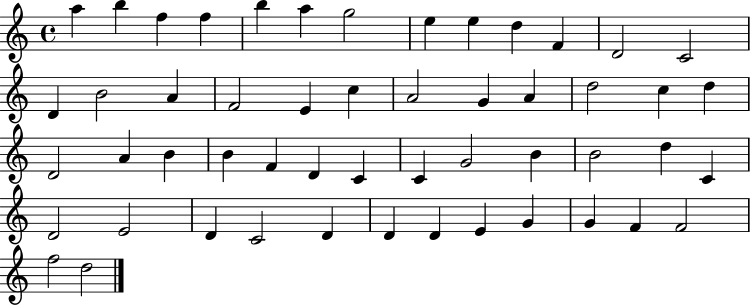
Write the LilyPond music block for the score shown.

{
  \clef treble
  \time 4/4
  \defaultTimeSignature
  \key c \major
  a''4 b''4 f''4 f''4 | b''4 a''4 g''2 | e''4 e''4 d''4 f'4 | d'2 c'2 | \break d'4 b'2 a'4 | f'2 e'4 c''4 | a'2 g'4 a'4 | d''2 c''4 d''4 | \break d'2 a'4 b'4 | b'4 f'4 d'4 c'4 | c'4 g'2 b'4 | b'2 d''4 c'4 | \break d'2 e'2 | d'4 c'2 d'4 | d'4 d'4 e'4 g'4 | g'4 f'4 f'2 | \break f''2 d''2 | \bar "|."
}